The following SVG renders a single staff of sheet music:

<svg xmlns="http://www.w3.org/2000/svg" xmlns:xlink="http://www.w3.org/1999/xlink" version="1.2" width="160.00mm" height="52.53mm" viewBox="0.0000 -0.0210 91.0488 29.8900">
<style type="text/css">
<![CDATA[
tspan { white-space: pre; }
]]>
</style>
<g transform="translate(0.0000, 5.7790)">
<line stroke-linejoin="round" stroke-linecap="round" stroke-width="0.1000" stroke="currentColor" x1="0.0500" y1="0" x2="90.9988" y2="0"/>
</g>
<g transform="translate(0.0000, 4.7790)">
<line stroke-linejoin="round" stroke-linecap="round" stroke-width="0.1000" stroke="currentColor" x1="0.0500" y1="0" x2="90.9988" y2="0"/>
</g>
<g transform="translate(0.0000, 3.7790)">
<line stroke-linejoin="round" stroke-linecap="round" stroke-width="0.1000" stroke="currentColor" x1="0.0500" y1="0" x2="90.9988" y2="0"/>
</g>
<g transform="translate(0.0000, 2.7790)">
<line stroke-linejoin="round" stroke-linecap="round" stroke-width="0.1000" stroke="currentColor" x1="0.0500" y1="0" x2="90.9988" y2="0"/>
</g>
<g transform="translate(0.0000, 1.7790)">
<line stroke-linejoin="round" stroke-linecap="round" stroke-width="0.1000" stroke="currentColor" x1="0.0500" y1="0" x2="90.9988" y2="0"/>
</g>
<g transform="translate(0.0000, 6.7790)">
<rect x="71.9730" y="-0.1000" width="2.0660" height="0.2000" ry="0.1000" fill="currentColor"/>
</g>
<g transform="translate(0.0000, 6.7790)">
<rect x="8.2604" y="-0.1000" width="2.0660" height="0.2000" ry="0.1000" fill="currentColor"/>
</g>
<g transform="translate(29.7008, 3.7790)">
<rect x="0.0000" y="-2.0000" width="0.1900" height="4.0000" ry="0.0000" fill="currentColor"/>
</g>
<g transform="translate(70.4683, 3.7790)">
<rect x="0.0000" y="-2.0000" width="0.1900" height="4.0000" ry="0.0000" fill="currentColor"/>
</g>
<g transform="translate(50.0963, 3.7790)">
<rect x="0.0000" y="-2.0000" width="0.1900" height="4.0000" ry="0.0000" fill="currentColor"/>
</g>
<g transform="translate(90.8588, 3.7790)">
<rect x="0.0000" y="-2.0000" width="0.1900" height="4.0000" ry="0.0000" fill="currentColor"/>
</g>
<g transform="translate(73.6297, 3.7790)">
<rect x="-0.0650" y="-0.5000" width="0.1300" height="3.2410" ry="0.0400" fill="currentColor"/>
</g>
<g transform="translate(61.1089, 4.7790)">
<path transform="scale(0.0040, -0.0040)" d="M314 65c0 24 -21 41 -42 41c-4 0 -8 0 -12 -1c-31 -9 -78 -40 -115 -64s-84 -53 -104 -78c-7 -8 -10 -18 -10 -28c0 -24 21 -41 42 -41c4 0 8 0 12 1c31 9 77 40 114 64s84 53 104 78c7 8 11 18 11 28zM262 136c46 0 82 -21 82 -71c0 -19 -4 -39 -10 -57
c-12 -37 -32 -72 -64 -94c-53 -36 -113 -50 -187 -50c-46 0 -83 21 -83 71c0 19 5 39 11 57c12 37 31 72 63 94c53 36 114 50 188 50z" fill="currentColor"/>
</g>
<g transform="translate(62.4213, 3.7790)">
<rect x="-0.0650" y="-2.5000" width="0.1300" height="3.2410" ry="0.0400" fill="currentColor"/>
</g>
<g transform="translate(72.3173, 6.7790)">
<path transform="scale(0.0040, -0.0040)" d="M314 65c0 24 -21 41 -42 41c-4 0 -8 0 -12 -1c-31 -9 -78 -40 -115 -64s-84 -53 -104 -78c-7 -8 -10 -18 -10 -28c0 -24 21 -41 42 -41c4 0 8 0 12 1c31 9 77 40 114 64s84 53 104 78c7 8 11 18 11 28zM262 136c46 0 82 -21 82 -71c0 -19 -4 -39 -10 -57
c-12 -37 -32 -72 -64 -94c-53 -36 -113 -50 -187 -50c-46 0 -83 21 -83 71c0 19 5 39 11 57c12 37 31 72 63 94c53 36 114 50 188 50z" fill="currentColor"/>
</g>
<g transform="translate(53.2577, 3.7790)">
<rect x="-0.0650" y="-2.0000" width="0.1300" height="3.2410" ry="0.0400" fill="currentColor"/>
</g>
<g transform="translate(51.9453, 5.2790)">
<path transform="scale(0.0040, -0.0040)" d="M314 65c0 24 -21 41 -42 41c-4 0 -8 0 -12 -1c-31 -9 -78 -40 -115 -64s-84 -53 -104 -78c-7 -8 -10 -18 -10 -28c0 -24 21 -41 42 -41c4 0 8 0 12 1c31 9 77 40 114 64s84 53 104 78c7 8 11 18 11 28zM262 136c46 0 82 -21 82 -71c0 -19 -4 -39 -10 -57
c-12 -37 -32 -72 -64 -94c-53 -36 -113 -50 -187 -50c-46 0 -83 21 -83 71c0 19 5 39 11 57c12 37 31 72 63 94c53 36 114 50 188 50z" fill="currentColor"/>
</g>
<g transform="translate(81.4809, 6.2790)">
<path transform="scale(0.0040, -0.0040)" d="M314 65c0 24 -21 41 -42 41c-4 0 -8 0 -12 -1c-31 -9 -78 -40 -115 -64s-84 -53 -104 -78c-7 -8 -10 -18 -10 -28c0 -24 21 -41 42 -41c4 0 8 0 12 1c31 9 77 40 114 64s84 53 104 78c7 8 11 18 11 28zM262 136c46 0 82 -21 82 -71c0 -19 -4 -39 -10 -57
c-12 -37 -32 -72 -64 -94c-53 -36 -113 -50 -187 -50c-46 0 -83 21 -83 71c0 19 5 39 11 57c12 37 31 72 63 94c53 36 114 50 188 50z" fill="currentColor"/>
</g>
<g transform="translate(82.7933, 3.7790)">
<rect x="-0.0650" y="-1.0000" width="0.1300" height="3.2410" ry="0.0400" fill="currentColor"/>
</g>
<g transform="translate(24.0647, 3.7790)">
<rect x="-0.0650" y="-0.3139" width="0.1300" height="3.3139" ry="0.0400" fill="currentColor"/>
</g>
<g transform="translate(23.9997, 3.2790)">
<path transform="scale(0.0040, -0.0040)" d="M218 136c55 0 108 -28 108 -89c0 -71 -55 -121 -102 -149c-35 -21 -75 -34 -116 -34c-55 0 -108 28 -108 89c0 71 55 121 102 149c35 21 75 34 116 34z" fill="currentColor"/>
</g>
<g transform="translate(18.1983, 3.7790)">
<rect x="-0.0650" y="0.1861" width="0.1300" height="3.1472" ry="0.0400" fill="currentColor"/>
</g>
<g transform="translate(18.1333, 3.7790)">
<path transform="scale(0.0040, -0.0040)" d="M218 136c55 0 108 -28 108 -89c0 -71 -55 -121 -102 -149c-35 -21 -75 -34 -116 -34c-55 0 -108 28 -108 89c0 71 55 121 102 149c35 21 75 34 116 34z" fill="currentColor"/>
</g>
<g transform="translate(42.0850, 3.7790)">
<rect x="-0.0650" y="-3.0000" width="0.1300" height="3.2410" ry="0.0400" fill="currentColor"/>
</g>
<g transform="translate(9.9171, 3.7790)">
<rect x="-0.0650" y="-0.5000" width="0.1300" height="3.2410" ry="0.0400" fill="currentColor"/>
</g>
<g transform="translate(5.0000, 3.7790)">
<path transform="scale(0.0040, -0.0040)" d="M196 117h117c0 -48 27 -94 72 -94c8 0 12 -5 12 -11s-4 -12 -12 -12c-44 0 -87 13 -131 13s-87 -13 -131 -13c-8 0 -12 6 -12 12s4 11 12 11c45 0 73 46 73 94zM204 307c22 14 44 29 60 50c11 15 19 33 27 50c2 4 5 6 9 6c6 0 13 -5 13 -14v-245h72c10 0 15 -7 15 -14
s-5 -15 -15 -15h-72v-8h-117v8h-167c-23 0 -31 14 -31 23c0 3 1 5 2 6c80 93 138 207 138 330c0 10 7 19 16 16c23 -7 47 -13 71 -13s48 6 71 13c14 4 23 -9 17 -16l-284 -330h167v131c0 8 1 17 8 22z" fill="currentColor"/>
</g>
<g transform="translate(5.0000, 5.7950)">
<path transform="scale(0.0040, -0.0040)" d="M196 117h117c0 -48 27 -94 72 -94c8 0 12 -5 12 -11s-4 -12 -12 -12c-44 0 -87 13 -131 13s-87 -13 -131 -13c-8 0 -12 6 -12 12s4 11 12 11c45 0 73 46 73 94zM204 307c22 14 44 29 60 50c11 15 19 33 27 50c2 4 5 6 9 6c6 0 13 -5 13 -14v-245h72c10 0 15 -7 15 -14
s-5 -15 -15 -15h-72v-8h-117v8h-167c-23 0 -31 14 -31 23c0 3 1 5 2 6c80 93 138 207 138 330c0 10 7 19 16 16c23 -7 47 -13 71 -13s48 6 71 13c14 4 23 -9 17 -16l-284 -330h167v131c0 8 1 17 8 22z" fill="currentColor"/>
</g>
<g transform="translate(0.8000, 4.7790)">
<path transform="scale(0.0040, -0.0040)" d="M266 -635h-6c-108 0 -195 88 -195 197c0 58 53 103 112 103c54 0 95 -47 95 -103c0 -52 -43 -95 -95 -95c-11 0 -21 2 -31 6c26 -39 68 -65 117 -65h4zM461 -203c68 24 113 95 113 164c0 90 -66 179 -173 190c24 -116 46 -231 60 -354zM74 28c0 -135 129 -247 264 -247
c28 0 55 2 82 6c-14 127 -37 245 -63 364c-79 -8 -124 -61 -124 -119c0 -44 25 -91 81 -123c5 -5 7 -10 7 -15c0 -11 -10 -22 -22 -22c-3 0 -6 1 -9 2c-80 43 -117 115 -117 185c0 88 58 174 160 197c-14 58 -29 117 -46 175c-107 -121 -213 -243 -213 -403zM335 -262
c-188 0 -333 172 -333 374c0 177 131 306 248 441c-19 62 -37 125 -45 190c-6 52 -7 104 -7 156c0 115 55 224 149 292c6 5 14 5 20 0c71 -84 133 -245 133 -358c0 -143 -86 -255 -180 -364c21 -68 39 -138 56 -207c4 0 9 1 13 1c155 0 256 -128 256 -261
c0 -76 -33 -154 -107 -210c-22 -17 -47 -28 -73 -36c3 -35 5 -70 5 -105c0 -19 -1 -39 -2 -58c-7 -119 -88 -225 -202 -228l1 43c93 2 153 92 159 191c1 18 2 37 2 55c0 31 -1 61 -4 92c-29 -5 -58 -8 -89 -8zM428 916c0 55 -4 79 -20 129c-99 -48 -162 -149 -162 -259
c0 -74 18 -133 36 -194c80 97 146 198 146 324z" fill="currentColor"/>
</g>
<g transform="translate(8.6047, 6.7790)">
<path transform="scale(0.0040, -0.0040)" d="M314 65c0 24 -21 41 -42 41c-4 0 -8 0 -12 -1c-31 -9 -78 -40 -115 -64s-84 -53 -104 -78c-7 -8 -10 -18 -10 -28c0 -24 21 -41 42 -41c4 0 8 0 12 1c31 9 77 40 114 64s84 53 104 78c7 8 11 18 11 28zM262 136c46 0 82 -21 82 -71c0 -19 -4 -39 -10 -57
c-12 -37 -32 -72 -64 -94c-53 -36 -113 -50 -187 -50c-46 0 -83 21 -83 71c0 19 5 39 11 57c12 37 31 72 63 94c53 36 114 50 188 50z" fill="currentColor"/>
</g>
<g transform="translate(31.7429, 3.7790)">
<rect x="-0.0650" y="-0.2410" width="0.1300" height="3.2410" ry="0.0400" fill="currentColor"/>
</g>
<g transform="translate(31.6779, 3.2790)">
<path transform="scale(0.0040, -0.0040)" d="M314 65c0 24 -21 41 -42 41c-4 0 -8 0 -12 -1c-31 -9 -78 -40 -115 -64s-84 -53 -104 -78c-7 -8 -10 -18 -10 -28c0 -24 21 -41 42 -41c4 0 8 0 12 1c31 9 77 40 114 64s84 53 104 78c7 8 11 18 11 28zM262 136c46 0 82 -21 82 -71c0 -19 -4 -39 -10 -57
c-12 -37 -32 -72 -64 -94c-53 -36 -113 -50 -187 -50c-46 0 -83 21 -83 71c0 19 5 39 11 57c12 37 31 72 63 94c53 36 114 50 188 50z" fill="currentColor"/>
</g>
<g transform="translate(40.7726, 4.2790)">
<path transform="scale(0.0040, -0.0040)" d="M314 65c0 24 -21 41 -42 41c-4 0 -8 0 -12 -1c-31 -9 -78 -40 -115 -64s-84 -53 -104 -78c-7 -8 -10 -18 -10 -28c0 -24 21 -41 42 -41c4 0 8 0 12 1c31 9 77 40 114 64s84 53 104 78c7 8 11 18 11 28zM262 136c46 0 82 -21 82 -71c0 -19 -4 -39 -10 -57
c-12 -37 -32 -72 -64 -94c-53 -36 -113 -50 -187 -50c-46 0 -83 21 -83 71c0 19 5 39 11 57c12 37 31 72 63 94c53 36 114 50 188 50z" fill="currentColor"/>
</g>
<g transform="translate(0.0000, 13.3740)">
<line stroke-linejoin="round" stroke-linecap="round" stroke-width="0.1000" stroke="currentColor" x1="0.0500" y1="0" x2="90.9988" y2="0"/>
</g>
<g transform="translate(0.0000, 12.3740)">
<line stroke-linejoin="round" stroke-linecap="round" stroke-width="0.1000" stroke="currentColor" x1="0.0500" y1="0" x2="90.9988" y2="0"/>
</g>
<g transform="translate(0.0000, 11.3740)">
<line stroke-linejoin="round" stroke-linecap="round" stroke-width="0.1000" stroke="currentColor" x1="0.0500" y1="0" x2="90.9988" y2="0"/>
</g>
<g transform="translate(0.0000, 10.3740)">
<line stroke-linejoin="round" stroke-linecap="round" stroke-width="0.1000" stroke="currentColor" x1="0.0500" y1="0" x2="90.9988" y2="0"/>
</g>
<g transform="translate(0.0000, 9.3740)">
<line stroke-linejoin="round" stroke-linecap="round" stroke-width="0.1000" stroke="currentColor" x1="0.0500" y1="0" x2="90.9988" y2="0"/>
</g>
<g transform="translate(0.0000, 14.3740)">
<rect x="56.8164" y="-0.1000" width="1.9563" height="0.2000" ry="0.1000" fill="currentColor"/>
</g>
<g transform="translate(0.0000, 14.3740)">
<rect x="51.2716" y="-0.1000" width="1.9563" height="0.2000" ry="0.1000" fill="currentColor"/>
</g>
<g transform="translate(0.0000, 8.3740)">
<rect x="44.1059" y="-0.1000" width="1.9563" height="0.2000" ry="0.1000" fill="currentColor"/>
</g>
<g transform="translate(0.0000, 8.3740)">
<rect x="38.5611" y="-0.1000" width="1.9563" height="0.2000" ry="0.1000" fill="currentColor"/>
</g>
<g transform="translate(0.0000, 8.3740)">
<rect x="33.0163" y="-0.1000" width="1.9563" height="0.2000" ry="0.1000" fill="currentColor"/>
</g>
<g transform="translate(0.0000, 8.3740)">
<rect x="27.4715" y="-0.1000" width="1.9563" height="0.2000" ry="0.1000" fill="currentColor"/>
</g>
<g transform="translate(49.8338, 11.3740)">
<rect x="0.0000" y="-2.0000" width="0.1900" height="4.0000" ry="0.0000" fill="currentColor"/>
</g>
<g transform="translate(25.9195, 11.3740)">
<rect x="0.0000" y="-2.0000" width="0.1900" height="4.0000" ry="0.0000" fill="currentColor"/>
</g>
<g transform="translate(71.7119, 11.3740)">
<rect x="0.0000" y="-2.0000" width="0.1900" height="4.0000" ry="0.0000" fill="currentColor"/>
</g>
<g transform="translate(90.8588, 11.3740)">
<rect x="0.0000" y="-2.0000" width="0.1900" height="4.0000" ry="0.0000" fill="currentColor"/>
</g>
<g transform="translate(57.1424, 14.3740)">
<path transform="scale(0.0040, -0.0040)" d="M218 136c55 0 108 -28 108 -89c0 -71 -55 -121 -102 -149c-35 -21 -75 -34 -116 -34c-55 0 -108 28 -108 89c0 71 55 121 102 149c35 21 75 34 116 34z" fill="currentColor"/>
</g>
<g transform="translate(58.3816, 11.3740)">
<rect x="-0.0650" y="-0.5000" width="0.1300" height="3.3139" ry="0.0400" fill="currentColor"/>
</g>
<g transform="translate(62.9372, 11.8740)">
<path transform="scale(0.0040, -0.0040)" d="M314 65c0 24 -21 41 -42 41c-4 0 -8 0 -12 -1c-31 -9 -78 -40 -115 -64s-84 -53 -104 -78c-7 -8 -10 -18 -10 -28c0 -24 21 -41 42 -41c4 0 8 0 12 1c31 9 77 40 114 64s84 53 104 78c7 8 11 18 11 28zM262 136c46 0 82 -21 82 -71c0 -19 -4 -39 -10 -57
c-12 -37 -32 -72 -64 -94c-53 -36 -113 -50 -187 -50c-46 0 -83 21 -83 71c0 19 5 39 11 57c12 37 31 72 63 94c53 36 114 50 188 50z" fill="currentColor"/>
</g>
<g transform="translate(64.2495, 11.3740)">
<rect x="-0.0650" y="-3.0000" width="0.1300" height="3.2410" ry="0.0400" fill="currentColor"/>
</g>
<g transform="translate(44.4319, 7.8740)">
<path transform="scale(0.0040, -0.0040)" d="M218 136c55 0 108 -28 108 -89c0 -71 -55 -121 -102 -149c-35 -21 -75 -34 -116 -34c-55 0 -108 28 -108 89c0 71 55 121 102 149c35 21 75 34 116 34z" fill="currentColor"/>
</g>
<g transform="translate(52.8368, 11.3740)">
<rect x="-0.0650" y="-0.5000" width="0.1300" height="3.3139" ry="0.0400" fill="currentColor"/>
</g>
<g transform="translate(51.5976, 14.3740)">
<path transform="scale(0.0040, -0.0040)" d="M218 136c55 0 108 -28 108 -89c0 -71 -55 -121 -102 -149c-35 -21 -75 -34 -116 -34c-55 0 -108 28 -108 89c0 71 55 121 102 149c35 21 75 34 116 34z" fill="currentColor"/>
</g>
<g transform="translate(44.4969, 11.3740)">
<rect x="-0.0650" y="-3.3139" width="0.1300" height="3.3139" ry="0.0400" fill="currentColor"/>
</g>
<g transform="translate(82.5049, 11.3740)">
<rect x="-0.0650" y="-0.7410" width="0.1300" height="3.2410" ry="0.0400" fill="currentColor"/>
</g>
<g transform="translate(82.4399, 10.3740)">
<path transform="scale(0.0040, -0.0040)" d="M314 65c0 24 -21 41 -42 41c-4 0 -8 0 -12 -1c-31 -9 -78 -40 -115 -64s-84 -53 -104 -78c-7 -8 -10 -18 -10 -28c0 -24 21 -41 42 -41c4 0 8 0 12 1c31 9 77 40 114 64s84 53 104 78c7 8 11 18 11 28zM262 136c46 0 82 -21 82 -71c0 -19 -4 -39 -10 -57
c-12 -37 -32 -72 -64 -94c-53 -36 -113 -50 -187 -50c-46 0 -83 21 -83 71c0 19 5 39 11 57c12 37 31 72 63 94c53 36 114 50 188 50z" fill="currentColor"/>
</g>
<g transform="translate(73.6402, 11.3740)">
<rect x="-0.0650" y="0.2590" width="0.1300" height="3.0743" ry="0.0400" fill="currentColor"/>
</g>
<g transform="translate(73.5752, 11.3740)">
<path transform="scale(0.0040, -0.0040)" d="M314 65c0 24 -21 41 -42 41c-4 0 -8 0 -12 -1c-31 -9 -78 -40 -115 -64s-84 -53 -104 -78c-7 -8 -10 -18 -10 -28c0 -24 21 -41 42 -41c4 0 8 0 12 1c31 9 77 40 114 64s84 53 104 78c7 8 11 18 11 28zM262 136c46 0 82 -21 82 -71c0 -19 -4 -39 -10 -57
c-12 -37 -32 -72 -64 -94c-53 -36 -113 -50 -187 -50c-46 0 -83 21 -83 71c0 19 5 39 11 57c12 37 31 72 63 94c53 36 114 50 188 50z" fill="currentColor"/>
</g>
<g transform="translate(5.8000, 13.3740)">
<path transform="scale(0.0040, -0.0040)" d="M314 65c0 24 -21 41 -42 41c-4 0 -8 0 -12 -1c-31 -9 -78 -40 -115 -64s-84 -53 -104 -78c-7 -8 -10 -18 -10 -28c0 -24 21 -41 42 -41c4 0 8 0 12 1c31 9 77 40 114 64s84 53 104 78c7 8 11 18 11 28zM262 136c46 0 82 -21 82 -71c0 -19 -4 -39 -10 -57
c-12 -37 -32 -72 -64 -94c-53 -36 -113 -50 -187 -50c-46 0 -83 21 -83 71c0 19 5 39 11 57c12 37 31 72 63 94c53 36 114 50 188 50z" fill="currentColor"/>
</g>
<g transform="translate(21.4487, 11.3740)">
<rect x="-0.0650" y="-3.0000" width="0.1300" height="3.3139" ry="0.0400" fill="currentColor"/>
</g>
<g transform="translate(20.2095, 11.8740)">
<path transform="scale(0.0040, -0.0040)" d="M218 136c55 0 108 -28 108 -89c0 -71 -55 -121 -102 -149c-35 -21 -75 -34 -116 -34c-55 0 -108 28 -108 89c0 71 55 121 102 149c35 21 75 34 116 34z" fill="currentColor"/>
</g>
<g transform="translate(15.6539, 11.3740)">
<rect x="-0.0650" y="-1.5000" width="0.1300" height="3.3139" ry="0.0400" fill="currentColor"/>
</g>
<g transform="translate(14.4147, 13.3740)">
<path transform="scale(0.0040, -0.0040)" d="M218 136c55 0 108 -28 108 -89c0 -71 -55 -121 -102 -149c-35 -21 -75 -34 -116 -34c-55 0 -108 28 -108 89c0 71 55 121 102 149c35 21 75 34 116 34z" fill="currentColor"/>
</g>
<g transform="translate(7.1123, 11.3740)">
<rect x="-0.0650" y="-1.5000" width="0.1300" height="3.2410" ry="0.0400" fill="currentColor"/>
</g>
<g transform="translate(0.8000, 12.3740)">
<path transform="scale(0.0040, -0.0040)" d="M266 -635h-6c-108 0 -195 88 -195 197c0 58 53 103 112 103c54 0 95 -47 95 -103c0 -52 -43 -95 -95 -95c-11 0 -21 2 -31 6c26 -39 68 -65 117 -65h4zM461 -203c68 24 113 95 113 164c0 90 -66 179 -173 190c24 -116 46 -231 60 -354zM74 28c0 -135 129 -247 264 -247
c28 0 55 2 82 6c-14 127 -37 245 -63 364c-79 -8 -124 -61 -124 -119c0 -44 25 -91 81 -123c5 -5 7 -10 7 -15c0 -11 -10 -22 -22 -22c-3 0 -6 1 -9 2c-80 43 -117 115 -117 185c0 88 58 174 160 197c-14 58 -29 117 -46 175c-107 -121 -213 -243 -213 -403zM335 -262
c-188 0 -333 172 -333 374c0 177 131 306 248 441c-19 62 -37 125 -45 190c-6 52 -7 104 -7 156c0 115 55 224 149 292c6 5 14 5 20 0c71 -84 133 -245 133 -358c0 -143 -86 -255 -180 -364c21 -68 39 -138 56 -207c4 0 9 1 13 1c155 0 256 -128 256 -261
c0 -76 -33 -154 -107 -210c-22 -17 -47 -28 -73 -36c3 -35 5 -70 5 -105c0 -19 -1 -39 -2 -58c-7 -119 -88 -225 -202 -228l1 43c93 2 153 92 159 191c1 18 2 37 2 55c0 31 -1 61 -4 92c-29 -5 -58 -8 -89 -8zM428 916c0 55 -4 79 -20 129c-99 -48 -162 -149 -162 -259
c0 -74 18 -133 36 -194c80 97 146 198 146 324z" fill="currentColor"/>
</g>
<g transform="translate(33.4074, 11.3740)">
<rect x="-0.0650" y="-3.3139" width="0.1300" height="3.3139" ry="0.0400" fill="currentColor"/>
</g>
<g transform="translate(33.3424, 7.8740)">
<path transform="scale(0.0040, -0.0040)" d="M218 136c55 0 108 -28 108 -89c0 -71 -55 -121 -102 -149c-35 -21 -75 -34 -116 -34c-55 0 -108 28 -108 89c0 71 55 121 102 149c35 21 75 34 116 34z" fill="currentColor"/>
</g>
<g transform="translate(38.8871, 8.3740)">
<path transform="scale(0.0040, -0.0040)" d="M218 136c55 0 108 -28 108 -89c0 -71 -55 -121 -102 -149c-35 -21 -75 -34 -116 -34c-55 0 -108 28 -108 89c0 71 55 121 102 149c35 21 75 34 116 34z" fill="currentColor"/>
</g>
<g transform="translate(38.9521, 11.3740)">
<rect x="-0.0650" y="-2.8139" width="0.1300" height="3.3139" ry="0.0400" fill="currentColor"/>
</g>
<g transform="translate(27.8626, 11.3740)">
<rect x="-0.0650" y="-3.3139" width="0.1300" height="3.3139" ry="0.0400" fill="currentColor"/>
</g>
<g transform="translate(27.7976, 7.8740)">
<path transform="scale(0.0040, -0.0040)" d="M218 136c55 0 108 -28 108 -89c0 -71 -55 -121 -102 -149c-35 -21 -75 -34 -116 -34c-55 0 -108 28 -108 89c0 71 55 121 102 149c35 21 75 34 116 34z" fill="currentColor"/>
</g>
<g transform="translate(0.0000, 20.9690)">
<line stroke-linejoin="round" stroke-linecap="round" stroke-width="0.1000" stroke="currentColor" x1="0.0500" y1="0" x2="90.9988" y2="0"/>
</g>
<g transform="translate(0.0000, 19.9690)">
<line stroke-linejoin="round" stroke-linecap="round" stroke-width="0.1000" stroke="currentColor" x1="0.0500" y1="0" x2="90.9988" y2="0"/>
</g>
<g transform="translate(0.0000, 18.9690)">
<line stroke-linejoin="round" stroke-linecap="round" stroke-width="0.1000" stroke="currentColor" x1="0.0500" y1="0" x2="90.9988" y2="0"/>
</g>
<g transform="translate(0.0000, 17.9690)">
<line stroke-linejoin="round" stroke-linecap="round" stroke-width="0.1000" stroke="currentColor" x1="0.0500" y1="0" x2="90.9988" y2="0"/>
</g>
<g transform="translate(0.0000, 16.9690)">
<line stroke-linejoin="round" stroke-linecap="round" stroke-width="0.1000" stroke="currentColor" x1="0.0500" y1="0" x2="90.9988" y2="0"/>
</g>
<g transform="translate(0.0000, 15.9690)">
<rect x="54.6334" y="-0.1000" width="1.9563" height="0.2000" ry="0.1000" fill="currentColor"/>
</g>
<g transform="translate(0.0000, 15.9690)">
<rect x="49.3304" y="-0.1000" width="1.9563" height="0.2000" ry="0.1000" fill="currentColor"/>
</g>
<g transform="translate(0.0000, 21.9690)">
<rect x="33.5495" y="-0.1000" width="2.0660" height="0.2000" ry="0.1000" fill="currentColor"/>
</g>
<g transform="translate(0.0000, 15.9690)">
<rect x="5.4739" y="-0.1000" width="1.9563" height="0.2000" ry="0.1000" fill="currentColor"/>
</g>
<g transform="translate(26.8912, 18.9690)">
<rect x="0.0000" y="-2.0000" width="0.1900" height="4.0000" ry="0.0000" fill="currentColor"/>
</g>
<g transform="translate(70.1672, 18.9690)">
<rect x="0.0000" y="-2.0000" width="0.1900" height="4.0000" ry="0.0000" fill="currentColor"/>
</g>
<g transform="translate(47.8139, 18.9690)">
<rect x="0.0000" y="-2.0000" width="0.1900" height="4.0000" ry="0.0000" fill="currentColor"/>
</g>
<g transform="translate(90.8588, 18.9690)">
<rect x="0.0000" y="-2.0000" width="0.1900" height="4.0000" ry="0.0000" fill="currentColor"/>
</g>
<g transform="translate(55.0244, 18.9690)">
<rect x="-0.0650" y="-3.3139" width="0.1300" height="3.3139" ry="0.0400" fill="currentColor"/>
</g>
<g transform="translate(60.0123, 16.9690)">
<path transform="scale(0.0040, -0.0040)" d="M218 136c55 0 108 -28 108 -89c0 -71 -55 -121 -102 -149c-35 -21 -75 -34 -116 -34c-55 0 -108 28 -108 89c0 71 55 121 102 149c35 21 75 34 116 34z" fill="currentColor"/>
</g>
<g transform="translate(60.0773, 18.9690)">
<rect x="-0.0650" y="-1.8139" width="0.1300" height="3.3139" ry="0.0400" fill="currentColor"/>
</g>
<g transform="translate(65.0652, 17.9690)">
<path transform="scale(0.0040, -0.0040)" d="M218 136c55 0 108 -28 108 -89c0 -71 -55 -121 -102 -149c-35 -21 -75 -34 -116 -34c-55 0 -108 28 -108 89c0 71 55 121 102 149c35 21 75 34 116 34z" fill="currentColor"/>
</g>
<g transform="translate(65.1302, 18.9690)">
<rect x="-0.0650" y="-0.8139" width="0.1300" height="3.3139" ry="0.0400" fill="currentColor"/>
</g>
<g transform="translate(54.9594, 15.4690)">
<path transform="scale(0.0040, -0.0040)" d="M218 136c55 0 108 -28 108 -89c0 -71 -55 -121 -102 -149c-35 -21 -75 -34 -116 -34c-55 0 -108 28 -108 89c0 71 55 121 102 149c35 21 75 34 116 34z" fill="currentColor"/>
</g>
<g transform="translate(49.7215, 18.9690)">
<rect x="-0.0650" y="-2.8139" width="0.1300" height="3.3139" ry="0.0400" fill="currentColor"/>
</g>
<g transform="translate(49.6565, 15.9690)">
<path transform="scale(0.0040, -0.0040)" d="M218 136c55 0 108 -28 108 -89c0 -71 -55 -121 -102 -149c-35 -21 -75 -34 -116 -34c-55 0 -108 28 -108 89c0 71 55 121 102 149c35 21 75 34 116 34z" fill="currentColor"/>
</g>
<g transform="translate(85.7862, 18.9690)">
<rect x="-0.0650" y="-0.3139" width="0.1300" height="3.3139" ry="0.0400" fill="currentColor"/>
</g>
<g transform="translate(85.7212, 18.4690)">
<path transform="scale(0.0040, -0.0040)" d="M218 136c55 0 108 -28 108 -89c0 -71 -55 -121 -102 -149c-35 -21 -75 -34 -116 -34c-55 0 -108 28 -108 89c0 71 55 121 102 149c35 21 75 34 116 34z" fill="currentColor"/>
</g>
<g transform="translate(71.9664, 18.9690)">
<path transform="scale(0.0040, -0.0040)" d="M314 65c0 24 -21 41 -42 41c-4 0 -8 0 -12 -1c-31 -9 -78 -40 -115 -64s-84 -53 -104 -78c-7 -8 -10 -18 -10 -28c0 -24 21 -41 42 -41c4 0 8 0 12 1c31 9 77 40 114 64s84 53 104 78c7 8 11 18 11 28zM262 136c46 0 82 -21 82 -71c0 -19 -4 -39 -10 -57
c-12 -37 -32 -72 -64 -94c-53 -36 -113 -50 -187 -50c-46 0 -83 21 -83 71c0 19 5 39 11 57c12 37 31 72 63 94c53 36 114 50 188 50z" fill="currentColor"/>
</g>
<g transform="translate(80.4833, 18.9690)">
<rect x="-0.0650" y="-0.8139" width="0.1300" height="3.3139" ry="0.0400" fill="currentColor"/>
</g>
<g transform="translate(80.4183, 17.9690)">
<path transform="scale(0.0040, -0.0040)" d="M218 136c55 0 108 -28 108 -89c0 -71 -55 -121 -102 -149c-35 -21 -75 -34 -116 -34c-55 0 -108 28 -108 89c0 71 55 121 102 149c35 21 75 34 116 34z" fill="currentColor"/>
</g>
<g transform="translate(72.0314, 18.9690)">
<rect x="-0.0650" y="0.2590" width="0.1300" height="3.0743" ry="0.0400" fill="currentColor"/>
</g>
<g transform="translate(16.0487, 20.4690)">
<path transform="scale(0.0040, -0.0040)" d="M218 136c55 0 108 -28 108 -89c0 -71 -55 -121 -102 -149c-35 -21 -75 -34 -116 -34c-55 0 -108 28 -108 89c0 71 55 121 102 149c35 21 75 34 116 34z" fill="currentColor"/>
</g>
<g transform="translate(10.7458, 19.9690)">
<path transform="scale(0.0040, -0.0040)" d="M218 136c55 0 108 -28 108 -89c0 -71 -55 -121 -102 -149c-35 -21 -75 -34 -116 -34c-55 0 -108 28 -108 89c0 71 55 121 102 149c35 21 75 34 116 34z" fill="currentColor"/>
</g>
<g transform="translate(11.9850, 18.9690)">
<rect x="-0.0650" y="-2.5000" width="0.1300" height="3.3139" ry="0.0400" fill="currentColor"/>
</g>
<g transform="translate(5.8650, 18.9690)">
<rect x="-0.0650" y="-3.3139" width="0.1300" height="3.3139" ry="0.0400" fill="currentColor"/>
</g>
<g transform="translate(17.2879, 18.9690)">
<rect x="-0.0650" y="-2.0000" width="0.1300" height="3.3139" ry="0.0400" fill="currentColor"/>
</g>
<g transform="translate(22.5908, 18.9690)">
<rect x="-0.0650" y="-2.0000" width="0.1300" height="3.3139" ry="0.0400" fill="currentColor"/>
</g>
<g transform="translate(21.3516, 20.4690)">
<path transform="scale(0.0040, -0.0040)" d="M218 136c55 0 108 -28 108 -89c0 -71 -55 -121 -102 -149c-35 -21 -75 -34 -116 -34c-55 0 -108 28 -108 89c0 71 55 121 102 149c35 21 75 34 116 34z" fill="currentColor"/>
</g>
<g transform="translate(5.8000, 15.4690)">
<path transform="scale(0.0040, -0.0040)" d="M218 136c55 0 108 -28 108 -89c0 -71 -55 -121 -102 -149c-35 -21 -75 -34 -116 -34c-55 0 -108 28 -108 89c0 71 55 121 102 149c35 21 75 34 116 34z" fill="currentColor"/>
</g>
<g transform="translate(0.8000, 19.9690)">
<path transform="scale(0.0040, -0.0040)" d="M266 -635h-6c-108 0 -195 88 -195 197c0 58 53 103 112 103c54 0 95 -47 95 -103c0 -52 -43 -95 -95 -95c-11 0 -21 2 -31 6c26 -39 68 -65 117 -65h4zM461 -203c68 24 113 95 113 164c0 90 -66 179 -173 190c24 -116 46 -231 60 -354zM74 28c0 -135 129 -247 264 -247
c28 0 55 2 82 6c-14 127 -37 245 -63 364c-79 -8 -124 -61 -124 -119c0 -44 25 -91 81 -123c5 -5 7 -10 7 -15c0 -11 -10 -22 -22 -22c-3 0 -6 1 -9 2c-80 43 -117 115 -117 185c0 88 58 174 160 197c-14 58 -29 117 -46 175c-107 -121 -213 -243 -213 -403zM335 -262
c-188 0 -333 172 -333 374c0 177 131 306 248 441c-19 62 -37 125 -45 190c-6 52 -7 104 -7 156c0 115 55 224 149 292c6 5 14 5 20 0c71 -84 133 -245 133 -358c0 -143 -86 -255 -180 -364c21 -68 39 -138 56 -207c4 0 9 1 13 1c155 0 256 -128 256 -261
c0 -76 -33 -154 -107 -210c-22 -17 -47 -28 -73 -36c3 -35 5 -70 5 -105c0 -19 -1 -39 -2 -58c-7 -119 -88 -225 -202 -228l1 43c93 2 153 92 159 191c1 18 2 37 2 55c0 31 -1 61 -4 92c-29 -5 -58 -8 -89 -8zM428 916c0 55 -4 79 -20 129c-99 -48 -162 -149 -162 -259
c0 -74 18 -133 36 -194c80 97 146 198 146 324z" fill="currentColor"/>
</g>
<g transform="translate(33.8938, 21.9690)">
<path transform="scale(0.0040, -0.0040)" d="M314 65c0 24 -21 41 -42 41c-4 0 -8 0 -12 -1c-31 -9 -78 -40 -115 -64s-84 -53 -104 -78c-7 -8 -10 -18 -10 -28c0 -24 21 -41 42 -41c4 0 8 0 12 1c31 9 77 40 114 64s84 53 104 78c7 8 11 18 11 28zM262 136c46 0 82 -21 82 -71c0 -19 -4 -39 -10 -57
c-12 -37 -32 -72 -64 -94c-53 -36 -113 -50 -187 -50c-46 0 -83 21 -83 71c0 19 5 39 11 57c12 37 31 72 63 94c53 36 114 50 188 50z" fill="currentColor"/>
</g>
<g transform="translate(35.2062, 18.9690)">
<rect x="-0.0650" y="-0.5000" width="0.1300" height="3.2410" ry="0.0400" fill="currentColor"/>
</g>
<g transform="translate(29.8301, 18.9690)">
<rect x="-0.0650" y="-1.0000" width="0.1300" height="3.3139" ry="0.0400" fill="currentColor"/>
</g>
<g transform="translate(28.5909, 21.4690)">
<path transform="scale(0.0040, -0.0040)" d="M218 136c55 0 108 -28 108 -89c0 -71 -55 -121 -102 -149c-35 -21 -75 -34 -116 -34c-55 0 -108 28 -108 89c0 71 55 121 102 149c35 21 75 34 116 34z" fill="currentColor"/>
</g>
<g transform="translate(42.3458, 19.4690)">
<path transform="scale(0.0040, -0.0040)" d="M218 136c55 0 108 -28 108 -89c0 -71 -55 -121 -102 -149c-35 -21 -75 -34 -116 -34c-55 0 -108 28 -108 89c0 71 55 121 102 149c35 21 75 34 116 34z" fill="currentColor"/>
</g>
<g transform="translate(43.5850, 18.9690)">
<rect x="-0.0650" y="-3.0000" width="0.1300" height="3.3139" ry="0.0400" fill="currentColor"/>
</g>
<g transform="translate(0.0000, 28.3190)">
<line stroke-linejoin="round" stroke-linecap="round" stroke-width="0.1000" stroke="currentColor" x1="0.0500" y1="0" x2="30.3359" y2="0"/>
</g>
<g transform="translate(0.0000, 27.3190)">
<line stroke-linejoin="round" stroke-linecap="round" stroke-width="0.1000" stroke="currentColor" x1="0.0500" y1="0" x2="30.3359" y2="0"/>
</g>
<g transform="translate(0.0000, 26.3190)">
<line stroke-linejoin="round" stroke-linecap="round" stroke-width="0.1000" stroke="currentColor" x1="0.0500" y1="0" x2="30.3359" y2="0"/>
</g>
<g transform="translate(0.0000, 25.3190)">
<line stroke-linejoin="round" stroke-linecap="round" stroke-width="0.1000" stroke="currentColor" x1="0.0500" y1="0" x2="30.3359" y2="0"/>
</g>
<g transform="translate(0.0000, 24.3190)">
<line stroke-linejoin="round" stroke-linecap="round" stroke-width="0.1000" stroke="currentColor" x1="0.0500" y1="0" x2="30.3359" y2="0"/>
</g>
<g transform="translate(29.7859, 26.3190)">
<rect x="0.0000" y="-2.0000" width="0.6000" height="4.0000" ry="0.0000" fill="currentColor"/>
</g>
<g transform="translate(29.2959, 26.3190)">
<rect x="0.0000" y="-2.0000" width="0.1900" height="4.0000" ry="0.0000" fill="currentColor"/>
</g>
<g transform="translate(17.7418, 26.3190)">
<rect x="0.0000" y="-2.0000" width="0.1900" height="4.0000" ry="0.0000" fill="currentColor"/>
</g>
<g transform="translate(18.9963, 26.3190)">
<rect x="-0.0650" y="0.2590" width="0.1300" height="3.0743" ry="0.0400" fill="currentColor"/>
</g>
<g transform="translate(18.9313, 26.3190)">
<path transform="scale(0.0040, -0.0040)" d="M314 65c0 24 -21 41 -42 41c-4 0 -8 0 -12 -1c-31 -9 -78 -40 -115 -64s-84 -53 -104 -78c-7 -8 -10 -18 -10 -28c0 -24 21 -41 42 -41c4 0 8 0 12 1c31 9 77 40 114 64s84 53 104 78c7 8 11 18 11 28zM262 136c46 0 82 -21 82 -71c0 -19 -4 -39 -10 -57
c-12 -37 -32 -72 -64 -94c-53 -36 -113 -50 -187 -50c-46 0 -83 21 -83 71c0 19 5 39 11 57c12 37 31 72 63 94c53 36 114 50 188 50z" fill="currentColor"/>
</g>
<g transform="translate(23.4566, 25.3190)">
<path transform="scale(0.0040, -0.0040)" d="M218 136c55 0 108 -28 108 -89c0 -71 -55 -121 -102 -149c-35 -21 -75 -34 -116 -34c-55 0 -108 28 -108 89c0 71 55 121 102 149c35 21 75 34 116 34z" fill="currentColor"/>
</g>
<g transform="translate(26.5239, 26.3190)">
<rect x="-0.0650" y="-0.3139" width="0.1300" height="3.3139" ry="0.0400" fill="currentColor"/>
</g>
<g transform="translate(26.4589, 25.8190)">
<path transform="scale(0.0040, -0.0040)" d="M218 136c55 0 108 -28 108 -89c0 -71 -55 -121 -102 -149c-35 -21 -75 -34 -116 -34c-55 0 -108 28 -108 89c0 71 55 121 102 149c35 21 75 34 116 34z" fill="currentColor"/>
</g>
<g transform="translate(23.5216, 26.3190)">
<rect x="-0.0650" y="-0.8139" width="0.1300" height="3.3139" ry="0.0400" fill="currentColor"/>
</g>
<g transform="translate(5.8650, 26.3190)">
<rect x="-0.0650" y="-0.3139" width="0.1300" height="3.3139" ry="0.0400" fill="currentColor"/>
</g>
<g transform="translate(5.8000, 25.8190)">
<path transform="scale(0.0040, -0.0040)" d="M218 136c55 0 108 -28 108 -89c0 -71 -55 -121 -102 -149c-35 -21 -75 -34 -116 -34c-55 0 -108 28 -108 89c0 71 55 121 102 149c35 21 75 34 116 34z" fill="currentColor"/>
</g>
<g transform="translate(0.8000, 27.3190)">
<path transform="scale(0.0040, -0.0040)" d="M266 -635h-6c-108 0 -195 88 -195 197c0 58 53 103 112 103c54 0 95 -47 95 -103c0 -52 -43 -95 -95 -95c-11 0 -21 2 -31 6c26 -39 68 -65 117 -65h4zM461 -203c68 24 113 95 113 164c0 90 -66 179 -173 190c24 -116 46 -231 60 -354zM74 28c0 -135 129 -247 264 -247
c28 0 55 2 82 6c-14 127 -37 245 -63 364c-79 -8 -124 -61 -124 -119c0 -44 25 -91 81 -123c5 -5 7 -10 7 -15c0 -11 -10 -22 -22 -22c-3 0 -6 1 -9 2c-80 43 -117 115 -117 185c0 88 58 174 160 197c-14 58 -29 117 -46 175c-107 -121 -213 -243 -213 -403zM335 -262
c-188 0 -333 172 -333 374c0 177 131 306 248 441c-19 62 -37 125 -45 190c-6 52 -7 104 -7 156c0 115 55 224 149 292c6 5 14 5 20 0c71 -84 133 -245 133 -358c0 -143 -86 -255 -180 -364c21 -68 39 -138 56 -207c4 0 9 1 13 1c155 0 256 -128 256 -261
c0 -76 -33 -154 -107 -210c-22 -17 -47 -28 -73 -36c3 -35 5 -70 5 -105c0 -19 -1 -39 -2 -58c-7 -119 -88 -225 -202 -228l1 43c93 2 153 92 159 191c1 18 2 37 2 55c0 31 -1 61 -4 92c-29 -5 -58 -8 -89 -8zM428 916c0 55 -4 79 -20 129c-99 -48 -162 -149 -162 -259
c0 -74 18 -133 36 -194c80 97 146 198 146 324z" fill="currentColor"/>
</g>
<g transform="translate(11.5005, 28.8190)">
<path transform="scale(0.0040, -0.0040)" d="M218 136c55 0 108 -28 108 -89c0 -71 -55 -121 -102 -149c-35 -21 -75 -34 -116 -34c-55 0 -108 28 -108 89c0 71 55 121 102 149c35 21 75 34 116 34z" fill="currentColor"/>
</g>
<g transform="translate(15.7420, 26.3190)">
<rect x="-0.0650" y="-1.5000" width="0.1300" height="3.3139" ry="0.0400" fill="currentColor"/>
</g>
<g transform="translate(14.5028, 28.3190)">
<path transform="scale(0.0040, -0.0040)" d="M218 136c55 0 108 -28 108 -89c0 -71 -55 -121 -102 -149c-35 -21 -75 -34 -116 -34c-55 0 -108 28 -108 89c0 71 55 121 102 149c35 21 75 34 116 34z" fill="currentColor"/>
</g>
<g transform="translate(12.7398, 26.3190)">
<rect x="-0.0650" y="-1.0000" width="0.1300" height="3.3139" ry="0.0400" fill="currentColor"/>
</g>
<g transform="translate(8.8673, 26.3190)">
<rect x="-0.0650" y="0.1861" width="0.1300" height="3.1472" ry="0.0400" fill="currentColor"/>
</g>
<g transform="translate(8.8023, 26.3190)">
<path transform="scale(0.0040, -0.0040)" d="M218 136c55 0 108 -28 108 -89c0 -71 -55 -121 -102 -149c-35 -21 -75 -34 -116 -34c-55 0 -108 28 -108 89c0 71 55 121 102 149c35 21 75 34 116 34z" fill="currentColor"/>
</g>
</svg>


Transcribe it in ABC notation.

X:1
T:
M:4/4
L:1/8
K:C
C4 B2 c2 | c4 A4 | F4 G4 | C4 D4 |
E4 E2 A2 | b2 b2 a2 b2 | C2 C2 A4 | B4 d4 |
b2 G2 F2 F2 | D2 C4 A2 | a2 b2 f2 d2 | B4 d2 c2 |
c2 B2 D2 E2 | B4 d2 c2 |]